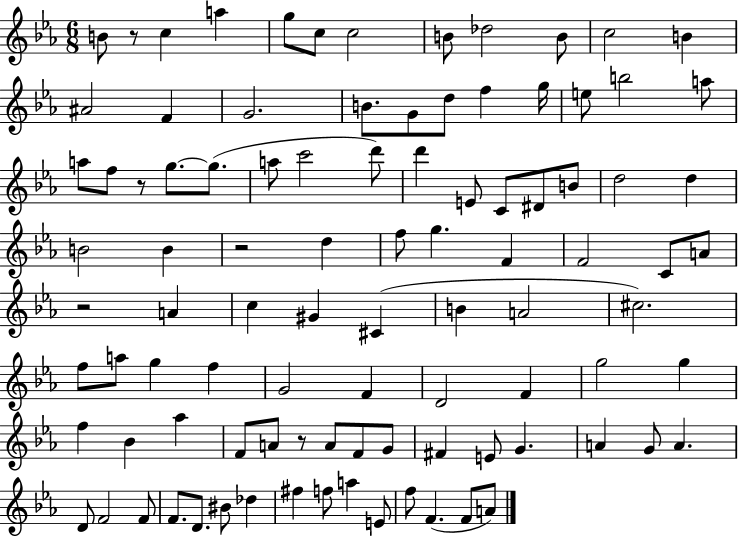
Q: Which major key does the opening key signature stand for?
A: Eb major